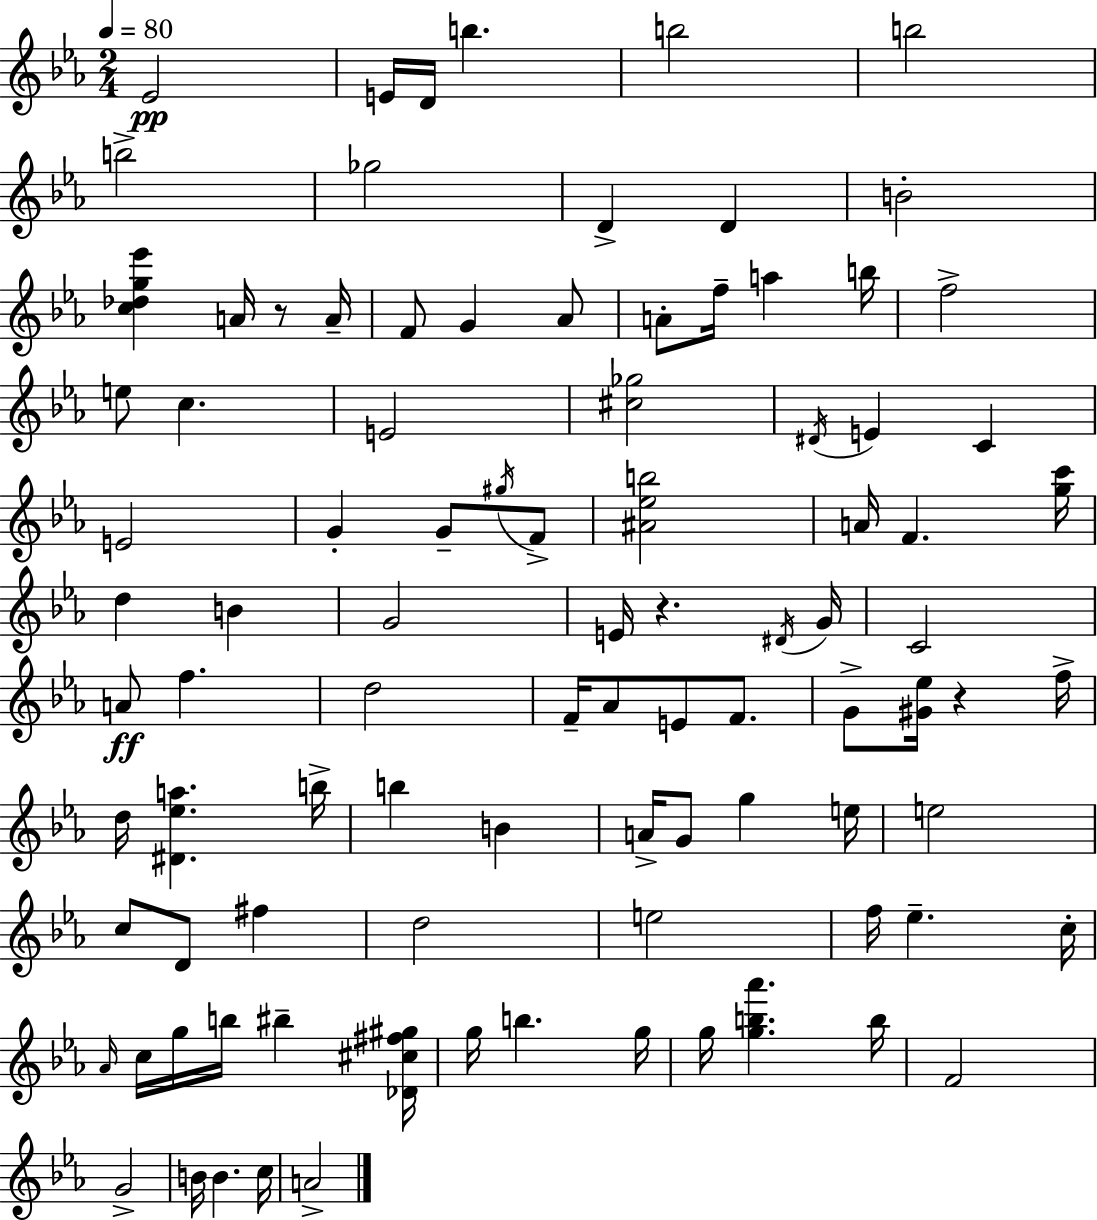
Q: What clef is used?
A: treble